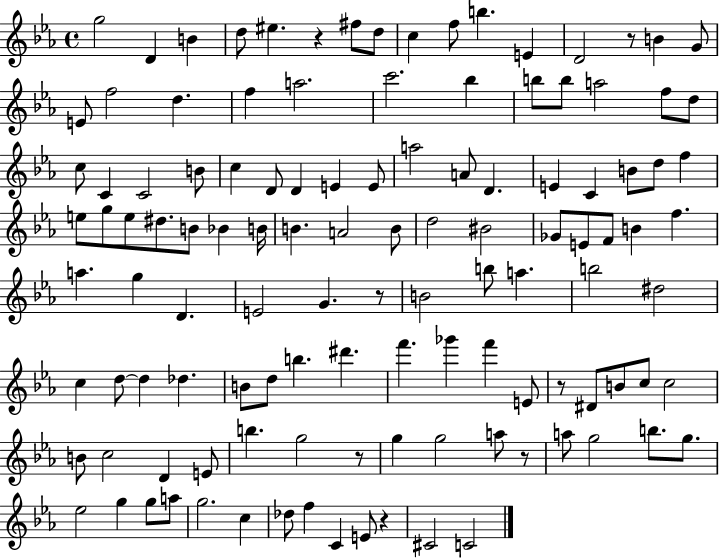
G5/h D4/q B4/q D5/e E#5/q. R/q F#5/e D5/e C5/q F5/e B5/q. E4/q D4/h R/e B4/q G4/e E4/e F5/h D5/q. F5/q A5/h. C6/h. Bb5/q B5/e B5/e A5/h F5/e D5/e C5/e C4/q C4/h B4/e C5/q D4/e D4/q E4/q E4/e A5/h A4/e D4/q. E4/q C4/q B4/e D5/e F5/q E5/e G5/e E5/e D#5/e. B4/e Bb4/q B4/s B4/q. A4/h B4/e D5/h B#4/h Gb4/e E4/e F4/e B4/q F5/q. A5/q. G5/q D4/q. E4/h G4/q. R/e B4/h B5/e A5/q. B5/h D#5/h C5/q D5/e D5/q Db5/q. B4/e D5/e B5/q. D#6/q. F6/q. Gb6/q F6/q E4/e R/e D#4/e B4/e C5/e C5/h B4/e C5/h D4/q E4/e B5/q. G5/h R/e G5/q G5/h A5/e R/e A5/e G5/h B5/e. G5/e. Eb5/h G5/q G5/e A5/e G5/h. C5/q Db5/e F5/q C4/q E4/e R/q C#4/h C4/h